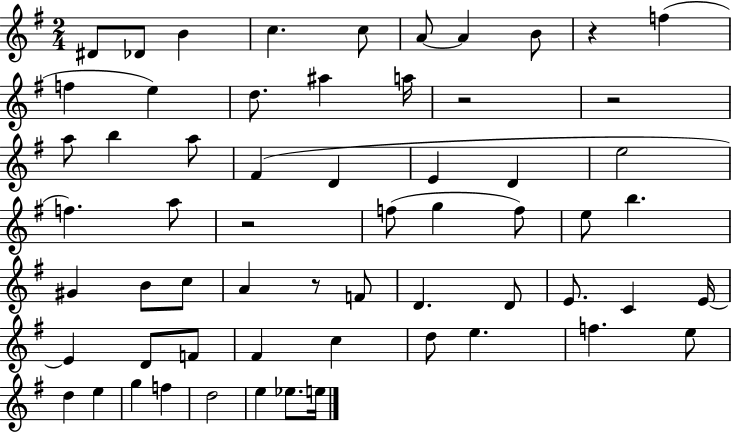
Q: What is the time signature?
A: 2/4